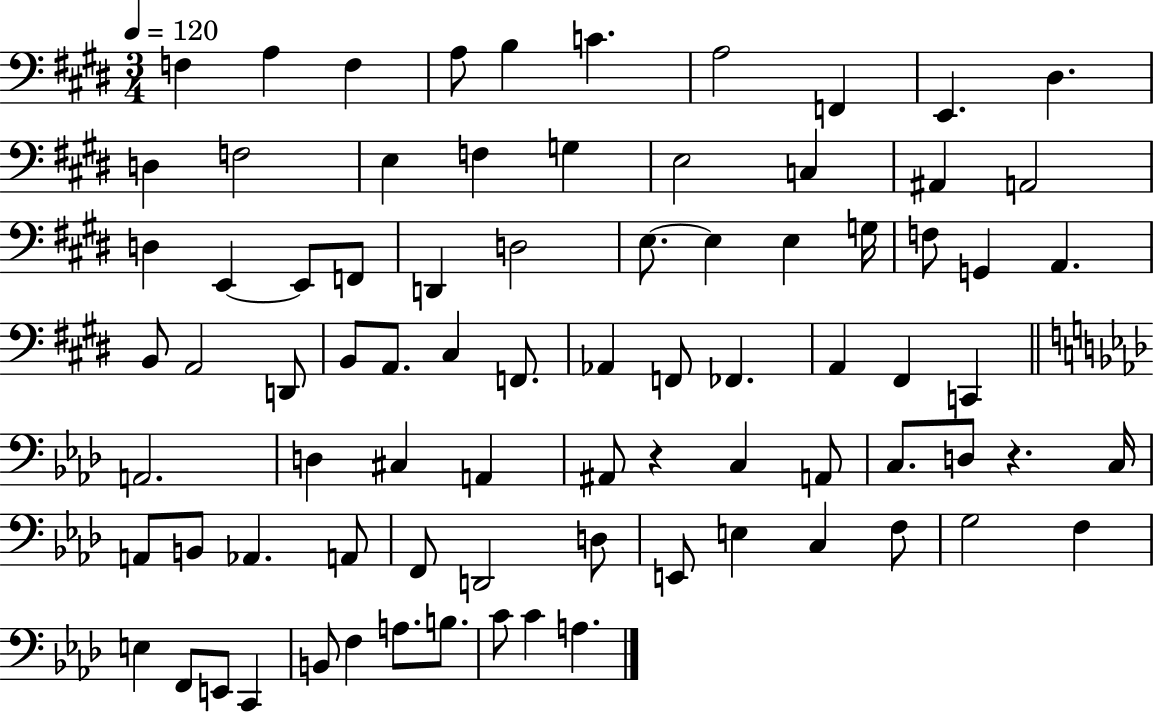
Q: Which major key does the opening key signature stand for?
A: E major